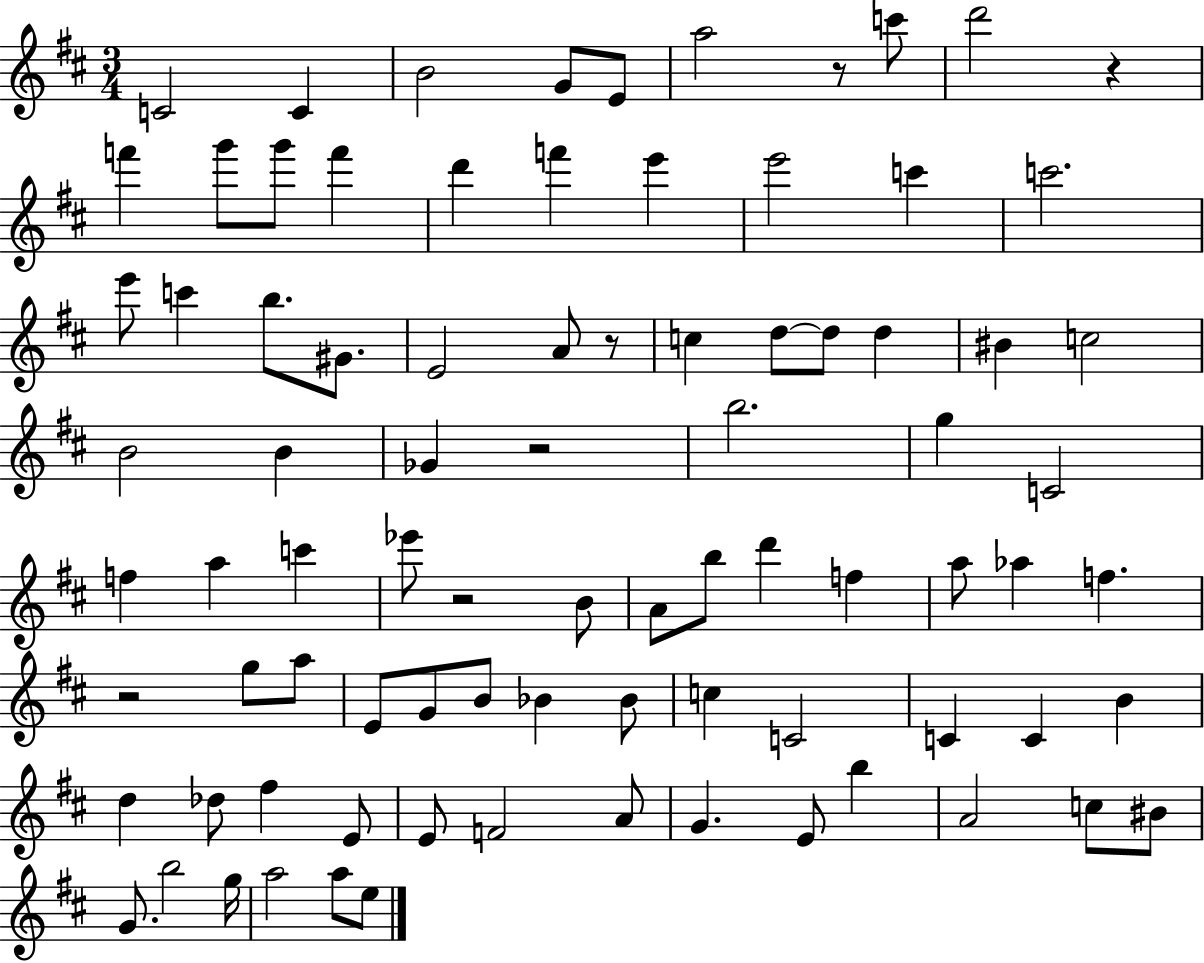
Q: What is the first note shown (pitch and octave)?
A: C4